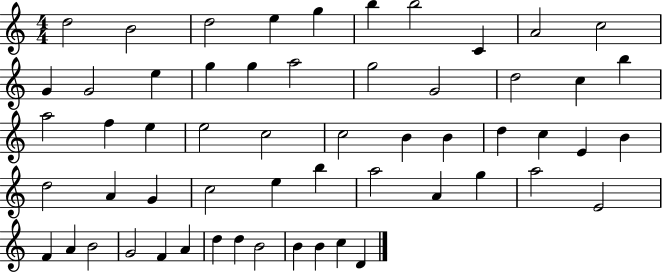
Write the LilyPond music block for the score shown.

{
  \clef treble
  \numericTimeSignature
  \time 4/4
  \key c \major
  d''2 b'2 | d''2 e''4 g''4 | b''4 b''2 c'4 | a'2 c''2 | \break g'4 g'2 e''4 | g''4 g''4 a''2 | g''2 g'2 | d''2 c''4 b''4 | \break a''2 f''4 e''4 | e''2 c''2 | c''2 b'4 b'4 | d''4 c''4 e'4 b'4 | \break d''2 a'4 g'4 | c''2 e''4 b''4 | a''2 a'4 g''4 | a''2 e'2 | \break f'4 a'4 b'2 | g'2 f'4 a'4 | d''4 d''4 b'2 | b'4 b'4 c''4 d'4 | \break \bar "|."
}